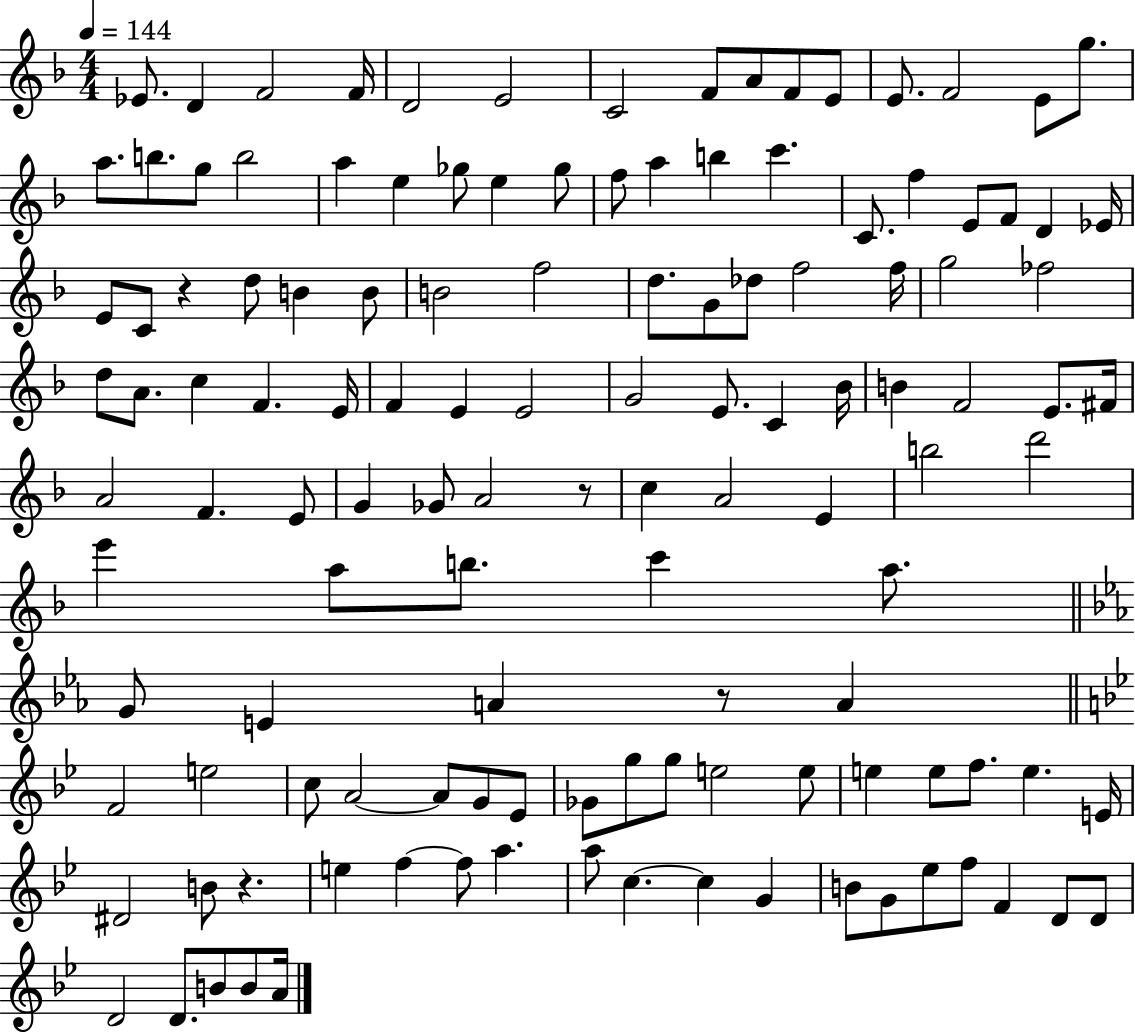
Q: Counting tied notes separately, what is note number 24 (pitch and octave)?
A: Gb5